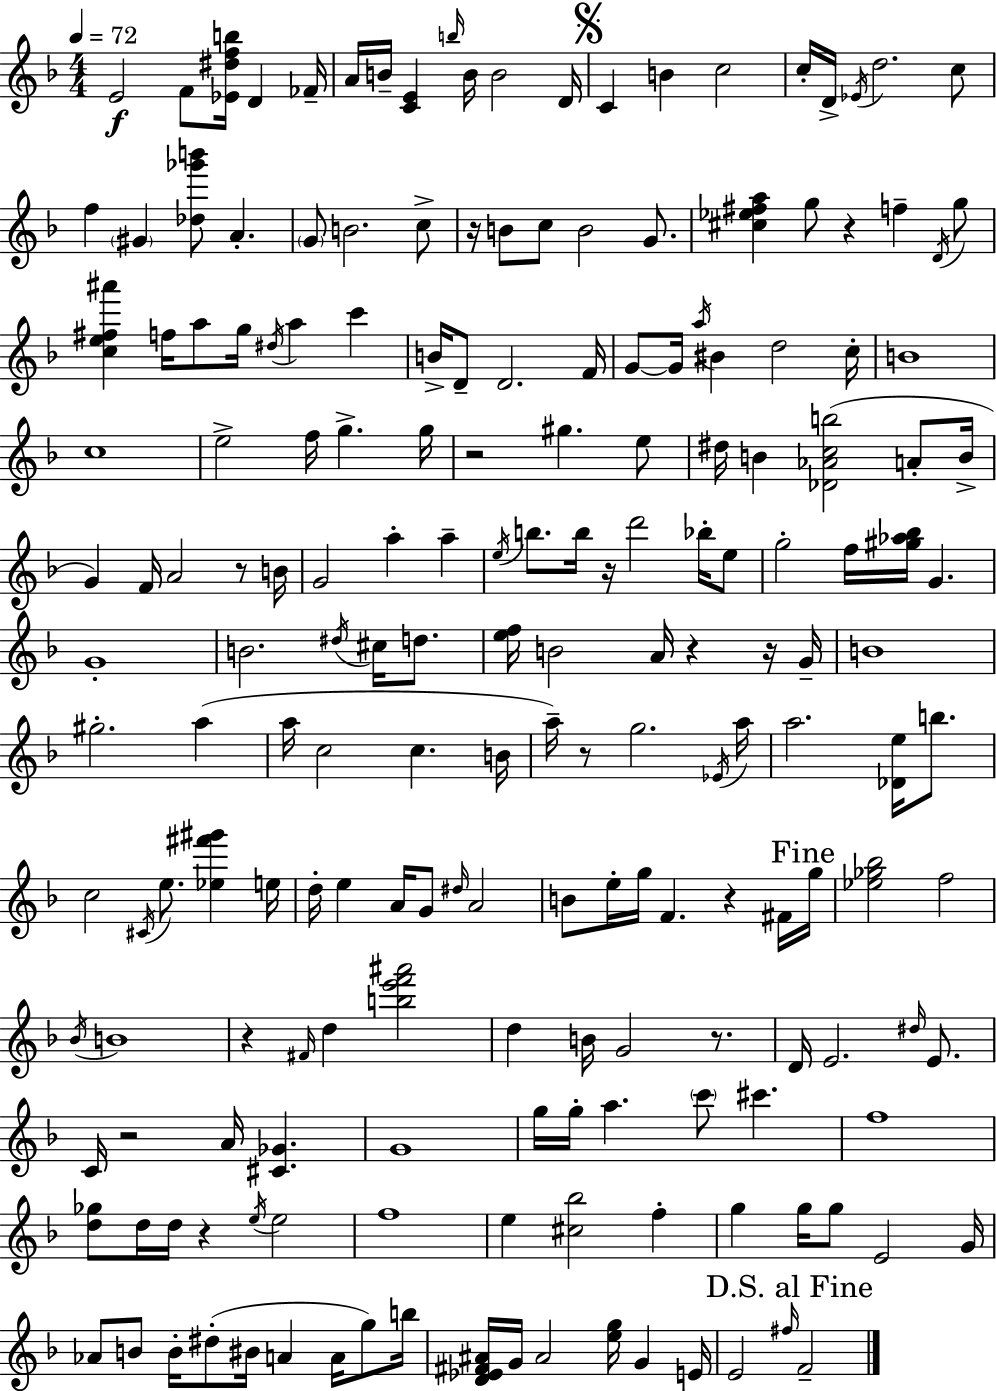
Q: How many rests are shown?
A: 13